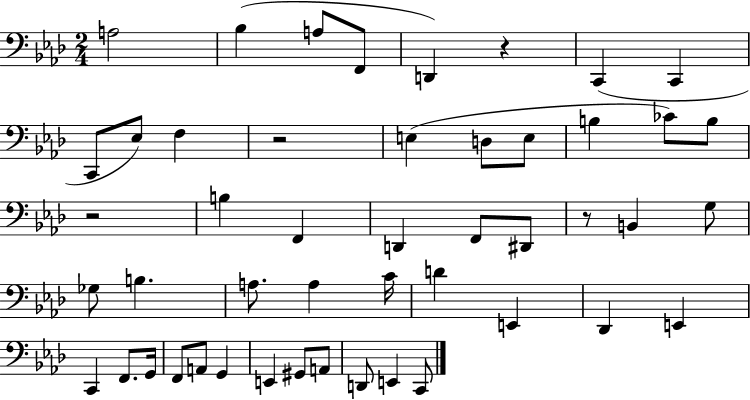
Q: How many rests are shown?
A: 4